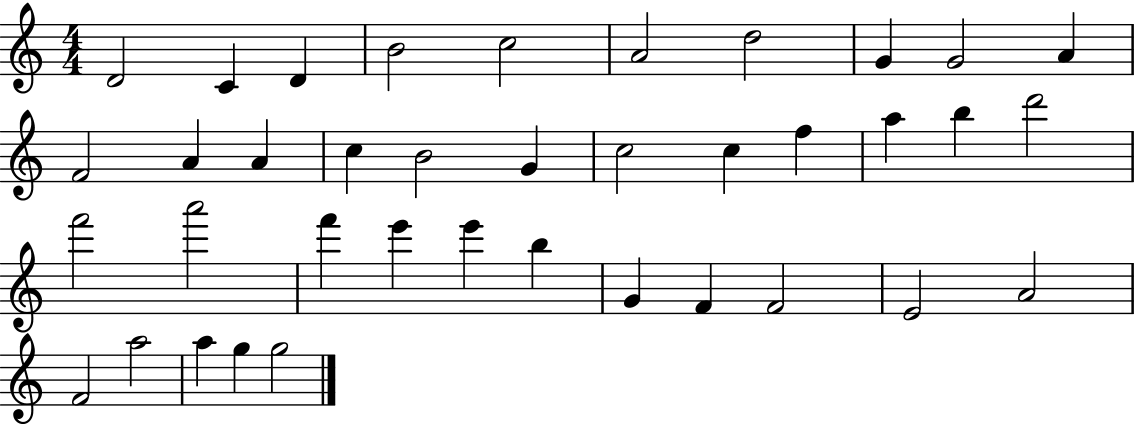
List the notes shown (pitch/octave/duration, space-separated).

D4/h C4/q D4/q B4/h C5/h A4/h D5/h G4/q G4/h A4/q F4/h A4/q A4/q C5/q B4/h G4/q C5/h C5/q F5/q A5/q B5/q D6/h F6/h A6/h F6/q E6/q E6/q B5/q G4/q F4/q F4/h E4/h A4/h F4/h A5/h A5/q G5/q G5/h